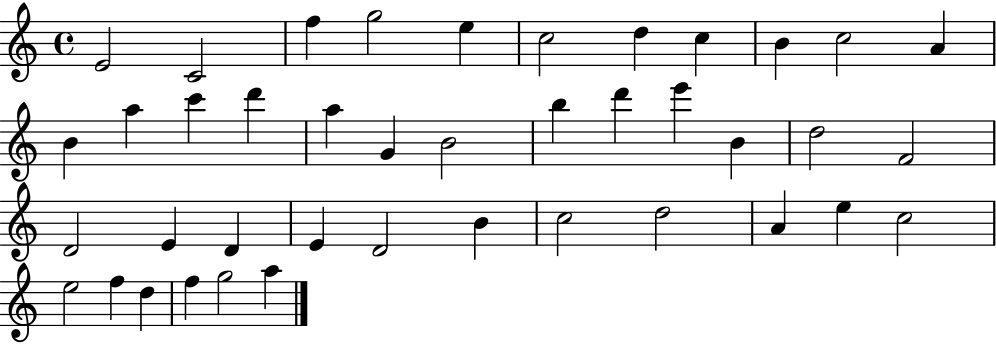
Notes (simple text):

E4/h C4/h F5/q G5/h E5/q C5/h D5/q C5/q B4/q C5/h A4/q B4/q A5/q C6/q D6/q A5/q G4/q B4/h B5/q D6/q E6/q B4/q D5/h F4/h D4/h E4/q D4/q E4/q D4/h B4/q C5/h D5/h A4/q E5/q C5/h E5/h F5/q D5/q F5/q G5/h A5/q